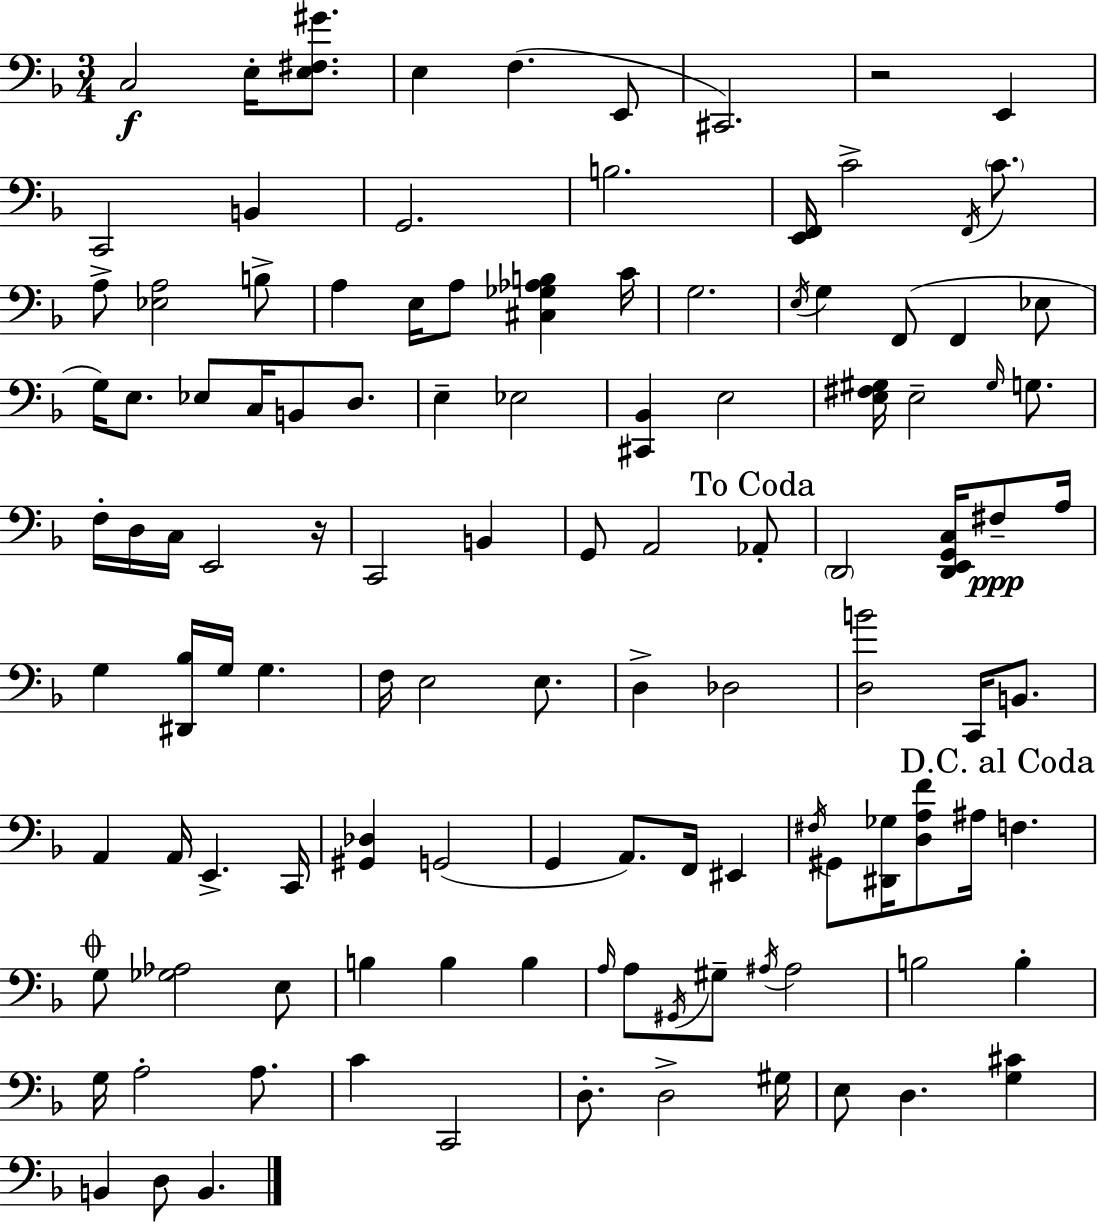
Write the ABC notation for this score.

X:1
T:
M:3/4
L:1/8
K:F clef=bass
!f!C,4 .E,/2 [E,^F,^G]3/2 | E,2 (F,3 E,, | ^C,,6) | z4 E,,2 |
C,,4 =B,,2 | G,,6 | =B,6 | [E,,F,,]/2 !accent!C4 {/F,,/2} C3/2 |
!accent!A, [_E,A,]4 !accent!=B, | A,2 E,/2 A, [^C,_G,_A,=B,]2 =C/2 | G,6 | {/E,/2} G,2 (F,, F,,2 _E, |
G,/2) E,3/2 _E, C,/2 =B,, D,3/2 | !tenuto!E,2 _E,4 | [^C,,B,,]2 E,4 | [E,^F,^G,]/2 !tenuto!E,4 {^G,/2} =G,3/2 |
.F,/2 D,/2 C,/2 E,,4 z/2 | C,,4 =B,,2 | G,, A,,4 ._A,, "^To Coda"| D,,4 [D,,E,,G,,C,]/2 !ppp!!tenuto!^F, A,/2 |
G,2 [^D,,B,]/2 G,/2 G,3 | F,/2 E,4 E,3/2 | !accent!D,2 _D,4 | [D,=B]4 C,,/2 =B,,3/2 |
A,,2 A,,/2 !accent!E,,3 C,,/2 | [^G,,_D,]2 (=G,,4 | G,,2 A,,3/2) F,,/2 ^E,,2 | {/^F,/2} ^G,, [^D,,_G,]/2 [=D,A,=F] ^A,/2 =F,3 "^D.C. al Coda"|
!coda!G, [_G,_A,]4 E, | =B,2 =B,2 =B,2 | {A,/2} A, {/^G,,/2} !tenuto!^G, {/^A,/2} ^A,4 | =B,4 .=B,2 |
G,/2 .A,4 A,3/2 | C2 C,,4 | .D,3/2 !accent!D,4 ^G,/2 | E, D,3 [G,^C]2 |
=B,,2 D, =B,,3 |]